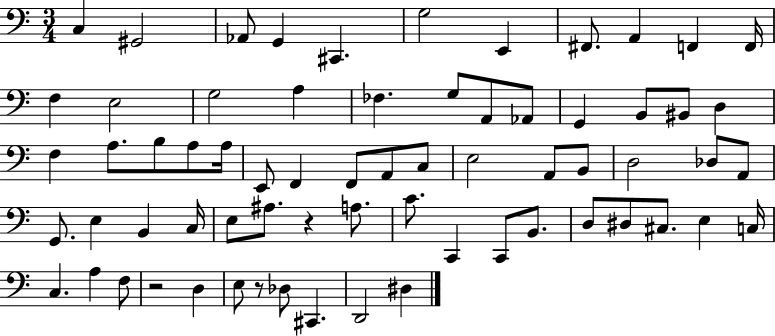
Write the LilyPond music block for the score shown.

{
  \clef bass
  \numericTimeSignature
  \time 3/4
  \key c \major
  c4 gis,2 | aes,8 g,4 cis,4. | g2 e,4 | fis,8. a,4 f,4 f,16 | \break f4 e2 | g2 a4 | fes4. g8 a,8 aes,8 | g,4 b,8 bis,8 d4 | \break f4 a8. b8 a8 a16 | e,8 f,4 f,8 a,8 c8 | e2 a,8 b,8 | d2 des8 a,8 | \break g,8. e4 b,4 c16 | e8 ais8. r4 a8. | c'8. c,4 c,8 b,8. | d8 dis8 cis8. e4 c16 | \break c4. a4 f8 | r2 d4 | e8 r8 des8 cis,4. | d,2 dis4 | \break \bar "|."
}